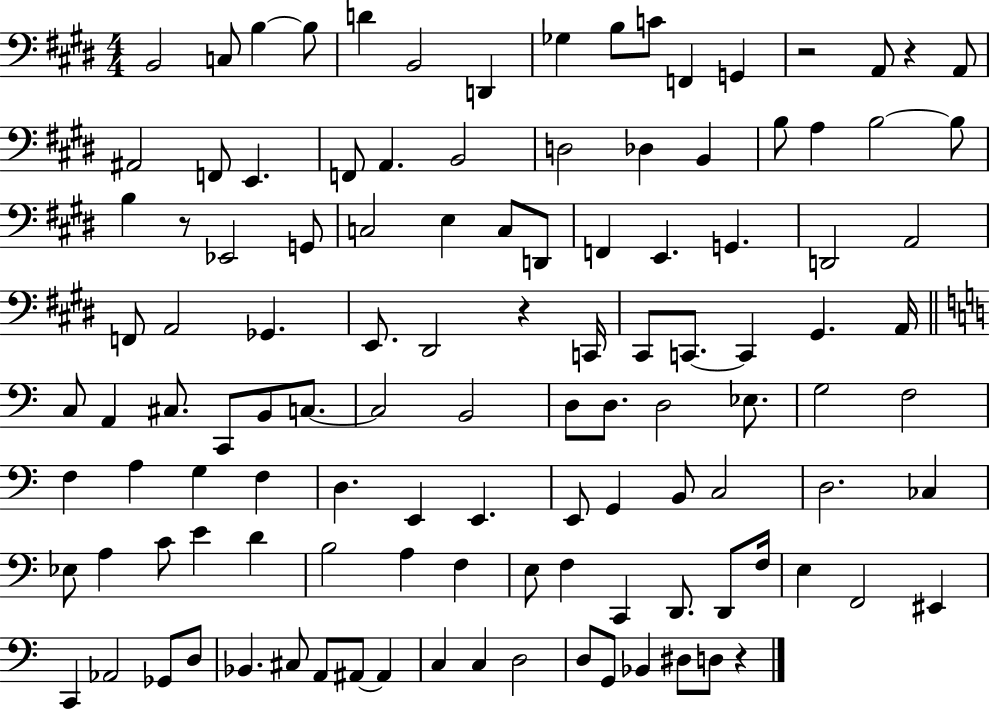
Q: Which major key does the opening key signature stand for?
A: E major